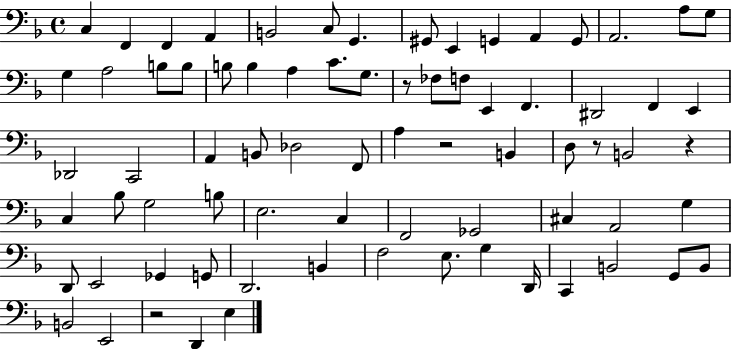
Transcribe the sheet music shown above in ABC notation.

X:1
T:
M:C
L:1/8
K:F clef=bass
C,2 F,,2 F,,2 A,,2 | =B,,4 C, G,,3 | ^G,, E,,2 =G,,2 A,,2 =G,, | A,,6 A, G, |
G,2 A,4 =B, =B, | =B, =B,2 A,2 C3/2 G,3/2 | z _F, =F, E,,2 =F,,3 | ^D,,4 F,,2 E,,2 |
_D,,4 C,,4 | A,,2 =B,, _D,4 F,, | A,2 z4 =B,,2 | D, z =B,,4 z2 |
C,2 B, G,4 =B, | E,6 C,2 | F,,4 _G,,4 | ^C,2 A,,4 G,2 |
D,, E,,4 _G,,2 =G,, | D,,6 =B,,2 | F,4 E,3/2 G,2 D,,/2 | C,,2 =B,,4 G,, =B,, |
=B,,4 E,,4 | z4 D,,2 E,2 |]